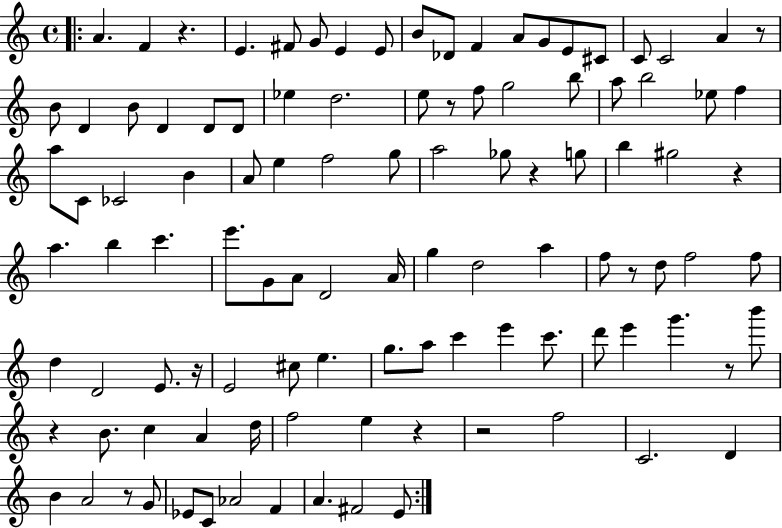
{
  \clef treble
  \time 4/4
  \defaultTimeSignature
  \key c \major
  \repeat volta 2 { \bar ".|:" a'4. f'4 r4. | e'4. fis'8 g'8 e'4 e'8 | b'8 des'8 f'4 a'8 g'8 e'8 cis'8 | c'8 c'2 a'4 r8 | \break b'8 d'4 b'8 d'4 d'8 d'8 | ees''4 d''2. | e''8 r8 f''8 g''2 b''8 | a''8 b''2 ees''8 f''4 | \break a''8 c'8 ces'2 b'4 | a'8 e''4 f''2 g''8 | a''2 ges''8 r4 g''8 | b''4 gis''2 r4 | \break a''4. b''4 c'''4. | e'''8. g'8 a'8 d'2 a'16 | g''4 d''2 a''4 | f''8 r8 d''8 f''2 f''8 | \break d''4 d'2 e'8. r16 | e'2 cis''8 e''4. | g''8. a''8 c'''4 e'''4 c'''8. | d'''8 e'''4 g'''4. r8 b'''8 | \break r4 b'8. c''4 a'4 d''16 | f''2 e''4 r4 | r2 f''2 | c'2. d'4 | \break b'4 a'2 r8 g'8 | ees'8 c'8 aes'2 f'4 | a'4. fis'2 e'8 | }
}